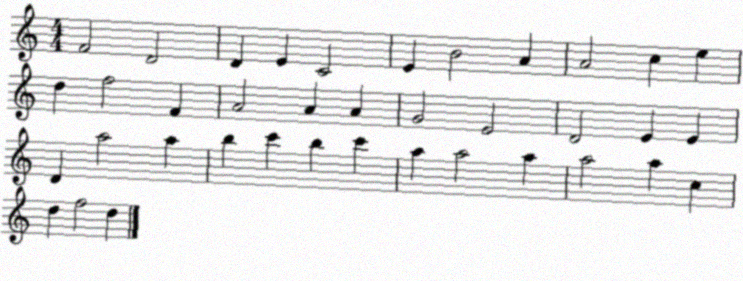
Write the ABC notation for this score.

X:1
T:
M:4/4
L:1/8
K:C
F4 D4 | D2 E2 C4 | E2 B4 A2 | A4 c2 e2 |
d2 f4 F2 | A4 A2 A2 | G4 E4 | D4 E2 E2 |
D2 a4 a2 | b2 c'2 b2 c'2 | a2 a4 a2 | a4 a2 c2 |
d2 f4 d2 |]